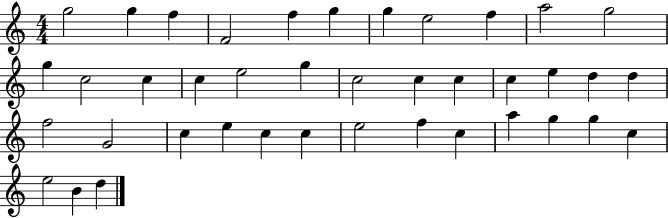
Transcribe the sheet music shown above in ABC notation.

X:1
T:
M:4/4
L:1/8
K:C
g4 g2 f2 | F4 f2 g2 | g2 e4 f2 | a4 g4 |
g2 c4 c2 | c2 e4 g2 | c4 c2 c2 | c2 e2 d2 d2 |
f4 G4 | c2 e2 c2 c2 | e4 f2 c2 | a2 g2 g2 c2 |
e4 B2 d2 |]